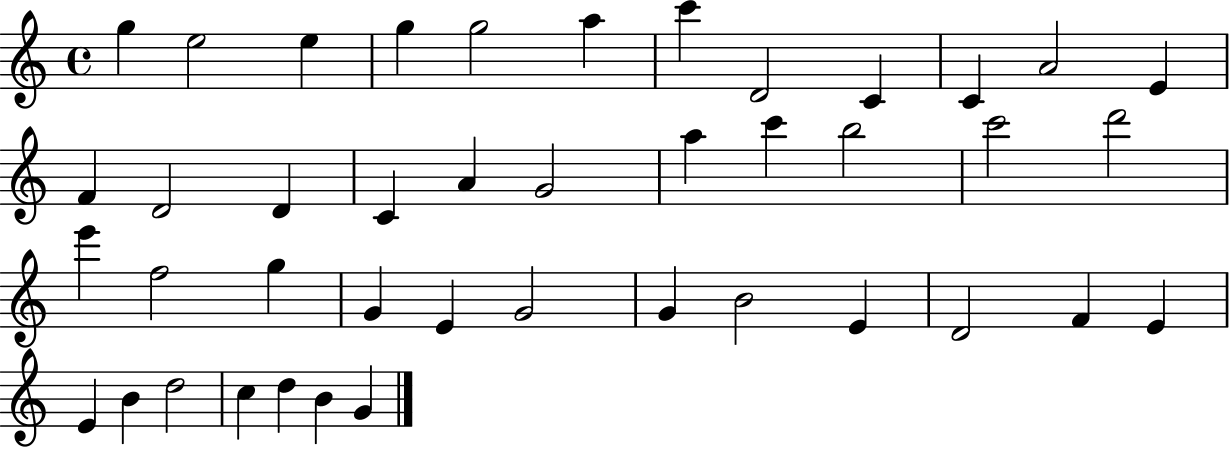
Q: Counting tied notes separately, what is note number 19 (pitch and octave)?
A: A5